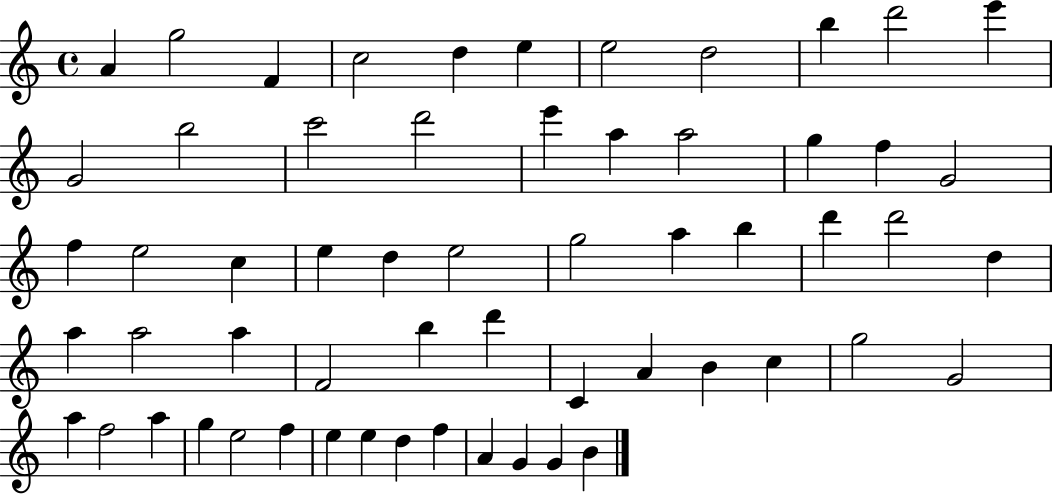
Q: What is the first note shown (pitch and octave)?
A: A4